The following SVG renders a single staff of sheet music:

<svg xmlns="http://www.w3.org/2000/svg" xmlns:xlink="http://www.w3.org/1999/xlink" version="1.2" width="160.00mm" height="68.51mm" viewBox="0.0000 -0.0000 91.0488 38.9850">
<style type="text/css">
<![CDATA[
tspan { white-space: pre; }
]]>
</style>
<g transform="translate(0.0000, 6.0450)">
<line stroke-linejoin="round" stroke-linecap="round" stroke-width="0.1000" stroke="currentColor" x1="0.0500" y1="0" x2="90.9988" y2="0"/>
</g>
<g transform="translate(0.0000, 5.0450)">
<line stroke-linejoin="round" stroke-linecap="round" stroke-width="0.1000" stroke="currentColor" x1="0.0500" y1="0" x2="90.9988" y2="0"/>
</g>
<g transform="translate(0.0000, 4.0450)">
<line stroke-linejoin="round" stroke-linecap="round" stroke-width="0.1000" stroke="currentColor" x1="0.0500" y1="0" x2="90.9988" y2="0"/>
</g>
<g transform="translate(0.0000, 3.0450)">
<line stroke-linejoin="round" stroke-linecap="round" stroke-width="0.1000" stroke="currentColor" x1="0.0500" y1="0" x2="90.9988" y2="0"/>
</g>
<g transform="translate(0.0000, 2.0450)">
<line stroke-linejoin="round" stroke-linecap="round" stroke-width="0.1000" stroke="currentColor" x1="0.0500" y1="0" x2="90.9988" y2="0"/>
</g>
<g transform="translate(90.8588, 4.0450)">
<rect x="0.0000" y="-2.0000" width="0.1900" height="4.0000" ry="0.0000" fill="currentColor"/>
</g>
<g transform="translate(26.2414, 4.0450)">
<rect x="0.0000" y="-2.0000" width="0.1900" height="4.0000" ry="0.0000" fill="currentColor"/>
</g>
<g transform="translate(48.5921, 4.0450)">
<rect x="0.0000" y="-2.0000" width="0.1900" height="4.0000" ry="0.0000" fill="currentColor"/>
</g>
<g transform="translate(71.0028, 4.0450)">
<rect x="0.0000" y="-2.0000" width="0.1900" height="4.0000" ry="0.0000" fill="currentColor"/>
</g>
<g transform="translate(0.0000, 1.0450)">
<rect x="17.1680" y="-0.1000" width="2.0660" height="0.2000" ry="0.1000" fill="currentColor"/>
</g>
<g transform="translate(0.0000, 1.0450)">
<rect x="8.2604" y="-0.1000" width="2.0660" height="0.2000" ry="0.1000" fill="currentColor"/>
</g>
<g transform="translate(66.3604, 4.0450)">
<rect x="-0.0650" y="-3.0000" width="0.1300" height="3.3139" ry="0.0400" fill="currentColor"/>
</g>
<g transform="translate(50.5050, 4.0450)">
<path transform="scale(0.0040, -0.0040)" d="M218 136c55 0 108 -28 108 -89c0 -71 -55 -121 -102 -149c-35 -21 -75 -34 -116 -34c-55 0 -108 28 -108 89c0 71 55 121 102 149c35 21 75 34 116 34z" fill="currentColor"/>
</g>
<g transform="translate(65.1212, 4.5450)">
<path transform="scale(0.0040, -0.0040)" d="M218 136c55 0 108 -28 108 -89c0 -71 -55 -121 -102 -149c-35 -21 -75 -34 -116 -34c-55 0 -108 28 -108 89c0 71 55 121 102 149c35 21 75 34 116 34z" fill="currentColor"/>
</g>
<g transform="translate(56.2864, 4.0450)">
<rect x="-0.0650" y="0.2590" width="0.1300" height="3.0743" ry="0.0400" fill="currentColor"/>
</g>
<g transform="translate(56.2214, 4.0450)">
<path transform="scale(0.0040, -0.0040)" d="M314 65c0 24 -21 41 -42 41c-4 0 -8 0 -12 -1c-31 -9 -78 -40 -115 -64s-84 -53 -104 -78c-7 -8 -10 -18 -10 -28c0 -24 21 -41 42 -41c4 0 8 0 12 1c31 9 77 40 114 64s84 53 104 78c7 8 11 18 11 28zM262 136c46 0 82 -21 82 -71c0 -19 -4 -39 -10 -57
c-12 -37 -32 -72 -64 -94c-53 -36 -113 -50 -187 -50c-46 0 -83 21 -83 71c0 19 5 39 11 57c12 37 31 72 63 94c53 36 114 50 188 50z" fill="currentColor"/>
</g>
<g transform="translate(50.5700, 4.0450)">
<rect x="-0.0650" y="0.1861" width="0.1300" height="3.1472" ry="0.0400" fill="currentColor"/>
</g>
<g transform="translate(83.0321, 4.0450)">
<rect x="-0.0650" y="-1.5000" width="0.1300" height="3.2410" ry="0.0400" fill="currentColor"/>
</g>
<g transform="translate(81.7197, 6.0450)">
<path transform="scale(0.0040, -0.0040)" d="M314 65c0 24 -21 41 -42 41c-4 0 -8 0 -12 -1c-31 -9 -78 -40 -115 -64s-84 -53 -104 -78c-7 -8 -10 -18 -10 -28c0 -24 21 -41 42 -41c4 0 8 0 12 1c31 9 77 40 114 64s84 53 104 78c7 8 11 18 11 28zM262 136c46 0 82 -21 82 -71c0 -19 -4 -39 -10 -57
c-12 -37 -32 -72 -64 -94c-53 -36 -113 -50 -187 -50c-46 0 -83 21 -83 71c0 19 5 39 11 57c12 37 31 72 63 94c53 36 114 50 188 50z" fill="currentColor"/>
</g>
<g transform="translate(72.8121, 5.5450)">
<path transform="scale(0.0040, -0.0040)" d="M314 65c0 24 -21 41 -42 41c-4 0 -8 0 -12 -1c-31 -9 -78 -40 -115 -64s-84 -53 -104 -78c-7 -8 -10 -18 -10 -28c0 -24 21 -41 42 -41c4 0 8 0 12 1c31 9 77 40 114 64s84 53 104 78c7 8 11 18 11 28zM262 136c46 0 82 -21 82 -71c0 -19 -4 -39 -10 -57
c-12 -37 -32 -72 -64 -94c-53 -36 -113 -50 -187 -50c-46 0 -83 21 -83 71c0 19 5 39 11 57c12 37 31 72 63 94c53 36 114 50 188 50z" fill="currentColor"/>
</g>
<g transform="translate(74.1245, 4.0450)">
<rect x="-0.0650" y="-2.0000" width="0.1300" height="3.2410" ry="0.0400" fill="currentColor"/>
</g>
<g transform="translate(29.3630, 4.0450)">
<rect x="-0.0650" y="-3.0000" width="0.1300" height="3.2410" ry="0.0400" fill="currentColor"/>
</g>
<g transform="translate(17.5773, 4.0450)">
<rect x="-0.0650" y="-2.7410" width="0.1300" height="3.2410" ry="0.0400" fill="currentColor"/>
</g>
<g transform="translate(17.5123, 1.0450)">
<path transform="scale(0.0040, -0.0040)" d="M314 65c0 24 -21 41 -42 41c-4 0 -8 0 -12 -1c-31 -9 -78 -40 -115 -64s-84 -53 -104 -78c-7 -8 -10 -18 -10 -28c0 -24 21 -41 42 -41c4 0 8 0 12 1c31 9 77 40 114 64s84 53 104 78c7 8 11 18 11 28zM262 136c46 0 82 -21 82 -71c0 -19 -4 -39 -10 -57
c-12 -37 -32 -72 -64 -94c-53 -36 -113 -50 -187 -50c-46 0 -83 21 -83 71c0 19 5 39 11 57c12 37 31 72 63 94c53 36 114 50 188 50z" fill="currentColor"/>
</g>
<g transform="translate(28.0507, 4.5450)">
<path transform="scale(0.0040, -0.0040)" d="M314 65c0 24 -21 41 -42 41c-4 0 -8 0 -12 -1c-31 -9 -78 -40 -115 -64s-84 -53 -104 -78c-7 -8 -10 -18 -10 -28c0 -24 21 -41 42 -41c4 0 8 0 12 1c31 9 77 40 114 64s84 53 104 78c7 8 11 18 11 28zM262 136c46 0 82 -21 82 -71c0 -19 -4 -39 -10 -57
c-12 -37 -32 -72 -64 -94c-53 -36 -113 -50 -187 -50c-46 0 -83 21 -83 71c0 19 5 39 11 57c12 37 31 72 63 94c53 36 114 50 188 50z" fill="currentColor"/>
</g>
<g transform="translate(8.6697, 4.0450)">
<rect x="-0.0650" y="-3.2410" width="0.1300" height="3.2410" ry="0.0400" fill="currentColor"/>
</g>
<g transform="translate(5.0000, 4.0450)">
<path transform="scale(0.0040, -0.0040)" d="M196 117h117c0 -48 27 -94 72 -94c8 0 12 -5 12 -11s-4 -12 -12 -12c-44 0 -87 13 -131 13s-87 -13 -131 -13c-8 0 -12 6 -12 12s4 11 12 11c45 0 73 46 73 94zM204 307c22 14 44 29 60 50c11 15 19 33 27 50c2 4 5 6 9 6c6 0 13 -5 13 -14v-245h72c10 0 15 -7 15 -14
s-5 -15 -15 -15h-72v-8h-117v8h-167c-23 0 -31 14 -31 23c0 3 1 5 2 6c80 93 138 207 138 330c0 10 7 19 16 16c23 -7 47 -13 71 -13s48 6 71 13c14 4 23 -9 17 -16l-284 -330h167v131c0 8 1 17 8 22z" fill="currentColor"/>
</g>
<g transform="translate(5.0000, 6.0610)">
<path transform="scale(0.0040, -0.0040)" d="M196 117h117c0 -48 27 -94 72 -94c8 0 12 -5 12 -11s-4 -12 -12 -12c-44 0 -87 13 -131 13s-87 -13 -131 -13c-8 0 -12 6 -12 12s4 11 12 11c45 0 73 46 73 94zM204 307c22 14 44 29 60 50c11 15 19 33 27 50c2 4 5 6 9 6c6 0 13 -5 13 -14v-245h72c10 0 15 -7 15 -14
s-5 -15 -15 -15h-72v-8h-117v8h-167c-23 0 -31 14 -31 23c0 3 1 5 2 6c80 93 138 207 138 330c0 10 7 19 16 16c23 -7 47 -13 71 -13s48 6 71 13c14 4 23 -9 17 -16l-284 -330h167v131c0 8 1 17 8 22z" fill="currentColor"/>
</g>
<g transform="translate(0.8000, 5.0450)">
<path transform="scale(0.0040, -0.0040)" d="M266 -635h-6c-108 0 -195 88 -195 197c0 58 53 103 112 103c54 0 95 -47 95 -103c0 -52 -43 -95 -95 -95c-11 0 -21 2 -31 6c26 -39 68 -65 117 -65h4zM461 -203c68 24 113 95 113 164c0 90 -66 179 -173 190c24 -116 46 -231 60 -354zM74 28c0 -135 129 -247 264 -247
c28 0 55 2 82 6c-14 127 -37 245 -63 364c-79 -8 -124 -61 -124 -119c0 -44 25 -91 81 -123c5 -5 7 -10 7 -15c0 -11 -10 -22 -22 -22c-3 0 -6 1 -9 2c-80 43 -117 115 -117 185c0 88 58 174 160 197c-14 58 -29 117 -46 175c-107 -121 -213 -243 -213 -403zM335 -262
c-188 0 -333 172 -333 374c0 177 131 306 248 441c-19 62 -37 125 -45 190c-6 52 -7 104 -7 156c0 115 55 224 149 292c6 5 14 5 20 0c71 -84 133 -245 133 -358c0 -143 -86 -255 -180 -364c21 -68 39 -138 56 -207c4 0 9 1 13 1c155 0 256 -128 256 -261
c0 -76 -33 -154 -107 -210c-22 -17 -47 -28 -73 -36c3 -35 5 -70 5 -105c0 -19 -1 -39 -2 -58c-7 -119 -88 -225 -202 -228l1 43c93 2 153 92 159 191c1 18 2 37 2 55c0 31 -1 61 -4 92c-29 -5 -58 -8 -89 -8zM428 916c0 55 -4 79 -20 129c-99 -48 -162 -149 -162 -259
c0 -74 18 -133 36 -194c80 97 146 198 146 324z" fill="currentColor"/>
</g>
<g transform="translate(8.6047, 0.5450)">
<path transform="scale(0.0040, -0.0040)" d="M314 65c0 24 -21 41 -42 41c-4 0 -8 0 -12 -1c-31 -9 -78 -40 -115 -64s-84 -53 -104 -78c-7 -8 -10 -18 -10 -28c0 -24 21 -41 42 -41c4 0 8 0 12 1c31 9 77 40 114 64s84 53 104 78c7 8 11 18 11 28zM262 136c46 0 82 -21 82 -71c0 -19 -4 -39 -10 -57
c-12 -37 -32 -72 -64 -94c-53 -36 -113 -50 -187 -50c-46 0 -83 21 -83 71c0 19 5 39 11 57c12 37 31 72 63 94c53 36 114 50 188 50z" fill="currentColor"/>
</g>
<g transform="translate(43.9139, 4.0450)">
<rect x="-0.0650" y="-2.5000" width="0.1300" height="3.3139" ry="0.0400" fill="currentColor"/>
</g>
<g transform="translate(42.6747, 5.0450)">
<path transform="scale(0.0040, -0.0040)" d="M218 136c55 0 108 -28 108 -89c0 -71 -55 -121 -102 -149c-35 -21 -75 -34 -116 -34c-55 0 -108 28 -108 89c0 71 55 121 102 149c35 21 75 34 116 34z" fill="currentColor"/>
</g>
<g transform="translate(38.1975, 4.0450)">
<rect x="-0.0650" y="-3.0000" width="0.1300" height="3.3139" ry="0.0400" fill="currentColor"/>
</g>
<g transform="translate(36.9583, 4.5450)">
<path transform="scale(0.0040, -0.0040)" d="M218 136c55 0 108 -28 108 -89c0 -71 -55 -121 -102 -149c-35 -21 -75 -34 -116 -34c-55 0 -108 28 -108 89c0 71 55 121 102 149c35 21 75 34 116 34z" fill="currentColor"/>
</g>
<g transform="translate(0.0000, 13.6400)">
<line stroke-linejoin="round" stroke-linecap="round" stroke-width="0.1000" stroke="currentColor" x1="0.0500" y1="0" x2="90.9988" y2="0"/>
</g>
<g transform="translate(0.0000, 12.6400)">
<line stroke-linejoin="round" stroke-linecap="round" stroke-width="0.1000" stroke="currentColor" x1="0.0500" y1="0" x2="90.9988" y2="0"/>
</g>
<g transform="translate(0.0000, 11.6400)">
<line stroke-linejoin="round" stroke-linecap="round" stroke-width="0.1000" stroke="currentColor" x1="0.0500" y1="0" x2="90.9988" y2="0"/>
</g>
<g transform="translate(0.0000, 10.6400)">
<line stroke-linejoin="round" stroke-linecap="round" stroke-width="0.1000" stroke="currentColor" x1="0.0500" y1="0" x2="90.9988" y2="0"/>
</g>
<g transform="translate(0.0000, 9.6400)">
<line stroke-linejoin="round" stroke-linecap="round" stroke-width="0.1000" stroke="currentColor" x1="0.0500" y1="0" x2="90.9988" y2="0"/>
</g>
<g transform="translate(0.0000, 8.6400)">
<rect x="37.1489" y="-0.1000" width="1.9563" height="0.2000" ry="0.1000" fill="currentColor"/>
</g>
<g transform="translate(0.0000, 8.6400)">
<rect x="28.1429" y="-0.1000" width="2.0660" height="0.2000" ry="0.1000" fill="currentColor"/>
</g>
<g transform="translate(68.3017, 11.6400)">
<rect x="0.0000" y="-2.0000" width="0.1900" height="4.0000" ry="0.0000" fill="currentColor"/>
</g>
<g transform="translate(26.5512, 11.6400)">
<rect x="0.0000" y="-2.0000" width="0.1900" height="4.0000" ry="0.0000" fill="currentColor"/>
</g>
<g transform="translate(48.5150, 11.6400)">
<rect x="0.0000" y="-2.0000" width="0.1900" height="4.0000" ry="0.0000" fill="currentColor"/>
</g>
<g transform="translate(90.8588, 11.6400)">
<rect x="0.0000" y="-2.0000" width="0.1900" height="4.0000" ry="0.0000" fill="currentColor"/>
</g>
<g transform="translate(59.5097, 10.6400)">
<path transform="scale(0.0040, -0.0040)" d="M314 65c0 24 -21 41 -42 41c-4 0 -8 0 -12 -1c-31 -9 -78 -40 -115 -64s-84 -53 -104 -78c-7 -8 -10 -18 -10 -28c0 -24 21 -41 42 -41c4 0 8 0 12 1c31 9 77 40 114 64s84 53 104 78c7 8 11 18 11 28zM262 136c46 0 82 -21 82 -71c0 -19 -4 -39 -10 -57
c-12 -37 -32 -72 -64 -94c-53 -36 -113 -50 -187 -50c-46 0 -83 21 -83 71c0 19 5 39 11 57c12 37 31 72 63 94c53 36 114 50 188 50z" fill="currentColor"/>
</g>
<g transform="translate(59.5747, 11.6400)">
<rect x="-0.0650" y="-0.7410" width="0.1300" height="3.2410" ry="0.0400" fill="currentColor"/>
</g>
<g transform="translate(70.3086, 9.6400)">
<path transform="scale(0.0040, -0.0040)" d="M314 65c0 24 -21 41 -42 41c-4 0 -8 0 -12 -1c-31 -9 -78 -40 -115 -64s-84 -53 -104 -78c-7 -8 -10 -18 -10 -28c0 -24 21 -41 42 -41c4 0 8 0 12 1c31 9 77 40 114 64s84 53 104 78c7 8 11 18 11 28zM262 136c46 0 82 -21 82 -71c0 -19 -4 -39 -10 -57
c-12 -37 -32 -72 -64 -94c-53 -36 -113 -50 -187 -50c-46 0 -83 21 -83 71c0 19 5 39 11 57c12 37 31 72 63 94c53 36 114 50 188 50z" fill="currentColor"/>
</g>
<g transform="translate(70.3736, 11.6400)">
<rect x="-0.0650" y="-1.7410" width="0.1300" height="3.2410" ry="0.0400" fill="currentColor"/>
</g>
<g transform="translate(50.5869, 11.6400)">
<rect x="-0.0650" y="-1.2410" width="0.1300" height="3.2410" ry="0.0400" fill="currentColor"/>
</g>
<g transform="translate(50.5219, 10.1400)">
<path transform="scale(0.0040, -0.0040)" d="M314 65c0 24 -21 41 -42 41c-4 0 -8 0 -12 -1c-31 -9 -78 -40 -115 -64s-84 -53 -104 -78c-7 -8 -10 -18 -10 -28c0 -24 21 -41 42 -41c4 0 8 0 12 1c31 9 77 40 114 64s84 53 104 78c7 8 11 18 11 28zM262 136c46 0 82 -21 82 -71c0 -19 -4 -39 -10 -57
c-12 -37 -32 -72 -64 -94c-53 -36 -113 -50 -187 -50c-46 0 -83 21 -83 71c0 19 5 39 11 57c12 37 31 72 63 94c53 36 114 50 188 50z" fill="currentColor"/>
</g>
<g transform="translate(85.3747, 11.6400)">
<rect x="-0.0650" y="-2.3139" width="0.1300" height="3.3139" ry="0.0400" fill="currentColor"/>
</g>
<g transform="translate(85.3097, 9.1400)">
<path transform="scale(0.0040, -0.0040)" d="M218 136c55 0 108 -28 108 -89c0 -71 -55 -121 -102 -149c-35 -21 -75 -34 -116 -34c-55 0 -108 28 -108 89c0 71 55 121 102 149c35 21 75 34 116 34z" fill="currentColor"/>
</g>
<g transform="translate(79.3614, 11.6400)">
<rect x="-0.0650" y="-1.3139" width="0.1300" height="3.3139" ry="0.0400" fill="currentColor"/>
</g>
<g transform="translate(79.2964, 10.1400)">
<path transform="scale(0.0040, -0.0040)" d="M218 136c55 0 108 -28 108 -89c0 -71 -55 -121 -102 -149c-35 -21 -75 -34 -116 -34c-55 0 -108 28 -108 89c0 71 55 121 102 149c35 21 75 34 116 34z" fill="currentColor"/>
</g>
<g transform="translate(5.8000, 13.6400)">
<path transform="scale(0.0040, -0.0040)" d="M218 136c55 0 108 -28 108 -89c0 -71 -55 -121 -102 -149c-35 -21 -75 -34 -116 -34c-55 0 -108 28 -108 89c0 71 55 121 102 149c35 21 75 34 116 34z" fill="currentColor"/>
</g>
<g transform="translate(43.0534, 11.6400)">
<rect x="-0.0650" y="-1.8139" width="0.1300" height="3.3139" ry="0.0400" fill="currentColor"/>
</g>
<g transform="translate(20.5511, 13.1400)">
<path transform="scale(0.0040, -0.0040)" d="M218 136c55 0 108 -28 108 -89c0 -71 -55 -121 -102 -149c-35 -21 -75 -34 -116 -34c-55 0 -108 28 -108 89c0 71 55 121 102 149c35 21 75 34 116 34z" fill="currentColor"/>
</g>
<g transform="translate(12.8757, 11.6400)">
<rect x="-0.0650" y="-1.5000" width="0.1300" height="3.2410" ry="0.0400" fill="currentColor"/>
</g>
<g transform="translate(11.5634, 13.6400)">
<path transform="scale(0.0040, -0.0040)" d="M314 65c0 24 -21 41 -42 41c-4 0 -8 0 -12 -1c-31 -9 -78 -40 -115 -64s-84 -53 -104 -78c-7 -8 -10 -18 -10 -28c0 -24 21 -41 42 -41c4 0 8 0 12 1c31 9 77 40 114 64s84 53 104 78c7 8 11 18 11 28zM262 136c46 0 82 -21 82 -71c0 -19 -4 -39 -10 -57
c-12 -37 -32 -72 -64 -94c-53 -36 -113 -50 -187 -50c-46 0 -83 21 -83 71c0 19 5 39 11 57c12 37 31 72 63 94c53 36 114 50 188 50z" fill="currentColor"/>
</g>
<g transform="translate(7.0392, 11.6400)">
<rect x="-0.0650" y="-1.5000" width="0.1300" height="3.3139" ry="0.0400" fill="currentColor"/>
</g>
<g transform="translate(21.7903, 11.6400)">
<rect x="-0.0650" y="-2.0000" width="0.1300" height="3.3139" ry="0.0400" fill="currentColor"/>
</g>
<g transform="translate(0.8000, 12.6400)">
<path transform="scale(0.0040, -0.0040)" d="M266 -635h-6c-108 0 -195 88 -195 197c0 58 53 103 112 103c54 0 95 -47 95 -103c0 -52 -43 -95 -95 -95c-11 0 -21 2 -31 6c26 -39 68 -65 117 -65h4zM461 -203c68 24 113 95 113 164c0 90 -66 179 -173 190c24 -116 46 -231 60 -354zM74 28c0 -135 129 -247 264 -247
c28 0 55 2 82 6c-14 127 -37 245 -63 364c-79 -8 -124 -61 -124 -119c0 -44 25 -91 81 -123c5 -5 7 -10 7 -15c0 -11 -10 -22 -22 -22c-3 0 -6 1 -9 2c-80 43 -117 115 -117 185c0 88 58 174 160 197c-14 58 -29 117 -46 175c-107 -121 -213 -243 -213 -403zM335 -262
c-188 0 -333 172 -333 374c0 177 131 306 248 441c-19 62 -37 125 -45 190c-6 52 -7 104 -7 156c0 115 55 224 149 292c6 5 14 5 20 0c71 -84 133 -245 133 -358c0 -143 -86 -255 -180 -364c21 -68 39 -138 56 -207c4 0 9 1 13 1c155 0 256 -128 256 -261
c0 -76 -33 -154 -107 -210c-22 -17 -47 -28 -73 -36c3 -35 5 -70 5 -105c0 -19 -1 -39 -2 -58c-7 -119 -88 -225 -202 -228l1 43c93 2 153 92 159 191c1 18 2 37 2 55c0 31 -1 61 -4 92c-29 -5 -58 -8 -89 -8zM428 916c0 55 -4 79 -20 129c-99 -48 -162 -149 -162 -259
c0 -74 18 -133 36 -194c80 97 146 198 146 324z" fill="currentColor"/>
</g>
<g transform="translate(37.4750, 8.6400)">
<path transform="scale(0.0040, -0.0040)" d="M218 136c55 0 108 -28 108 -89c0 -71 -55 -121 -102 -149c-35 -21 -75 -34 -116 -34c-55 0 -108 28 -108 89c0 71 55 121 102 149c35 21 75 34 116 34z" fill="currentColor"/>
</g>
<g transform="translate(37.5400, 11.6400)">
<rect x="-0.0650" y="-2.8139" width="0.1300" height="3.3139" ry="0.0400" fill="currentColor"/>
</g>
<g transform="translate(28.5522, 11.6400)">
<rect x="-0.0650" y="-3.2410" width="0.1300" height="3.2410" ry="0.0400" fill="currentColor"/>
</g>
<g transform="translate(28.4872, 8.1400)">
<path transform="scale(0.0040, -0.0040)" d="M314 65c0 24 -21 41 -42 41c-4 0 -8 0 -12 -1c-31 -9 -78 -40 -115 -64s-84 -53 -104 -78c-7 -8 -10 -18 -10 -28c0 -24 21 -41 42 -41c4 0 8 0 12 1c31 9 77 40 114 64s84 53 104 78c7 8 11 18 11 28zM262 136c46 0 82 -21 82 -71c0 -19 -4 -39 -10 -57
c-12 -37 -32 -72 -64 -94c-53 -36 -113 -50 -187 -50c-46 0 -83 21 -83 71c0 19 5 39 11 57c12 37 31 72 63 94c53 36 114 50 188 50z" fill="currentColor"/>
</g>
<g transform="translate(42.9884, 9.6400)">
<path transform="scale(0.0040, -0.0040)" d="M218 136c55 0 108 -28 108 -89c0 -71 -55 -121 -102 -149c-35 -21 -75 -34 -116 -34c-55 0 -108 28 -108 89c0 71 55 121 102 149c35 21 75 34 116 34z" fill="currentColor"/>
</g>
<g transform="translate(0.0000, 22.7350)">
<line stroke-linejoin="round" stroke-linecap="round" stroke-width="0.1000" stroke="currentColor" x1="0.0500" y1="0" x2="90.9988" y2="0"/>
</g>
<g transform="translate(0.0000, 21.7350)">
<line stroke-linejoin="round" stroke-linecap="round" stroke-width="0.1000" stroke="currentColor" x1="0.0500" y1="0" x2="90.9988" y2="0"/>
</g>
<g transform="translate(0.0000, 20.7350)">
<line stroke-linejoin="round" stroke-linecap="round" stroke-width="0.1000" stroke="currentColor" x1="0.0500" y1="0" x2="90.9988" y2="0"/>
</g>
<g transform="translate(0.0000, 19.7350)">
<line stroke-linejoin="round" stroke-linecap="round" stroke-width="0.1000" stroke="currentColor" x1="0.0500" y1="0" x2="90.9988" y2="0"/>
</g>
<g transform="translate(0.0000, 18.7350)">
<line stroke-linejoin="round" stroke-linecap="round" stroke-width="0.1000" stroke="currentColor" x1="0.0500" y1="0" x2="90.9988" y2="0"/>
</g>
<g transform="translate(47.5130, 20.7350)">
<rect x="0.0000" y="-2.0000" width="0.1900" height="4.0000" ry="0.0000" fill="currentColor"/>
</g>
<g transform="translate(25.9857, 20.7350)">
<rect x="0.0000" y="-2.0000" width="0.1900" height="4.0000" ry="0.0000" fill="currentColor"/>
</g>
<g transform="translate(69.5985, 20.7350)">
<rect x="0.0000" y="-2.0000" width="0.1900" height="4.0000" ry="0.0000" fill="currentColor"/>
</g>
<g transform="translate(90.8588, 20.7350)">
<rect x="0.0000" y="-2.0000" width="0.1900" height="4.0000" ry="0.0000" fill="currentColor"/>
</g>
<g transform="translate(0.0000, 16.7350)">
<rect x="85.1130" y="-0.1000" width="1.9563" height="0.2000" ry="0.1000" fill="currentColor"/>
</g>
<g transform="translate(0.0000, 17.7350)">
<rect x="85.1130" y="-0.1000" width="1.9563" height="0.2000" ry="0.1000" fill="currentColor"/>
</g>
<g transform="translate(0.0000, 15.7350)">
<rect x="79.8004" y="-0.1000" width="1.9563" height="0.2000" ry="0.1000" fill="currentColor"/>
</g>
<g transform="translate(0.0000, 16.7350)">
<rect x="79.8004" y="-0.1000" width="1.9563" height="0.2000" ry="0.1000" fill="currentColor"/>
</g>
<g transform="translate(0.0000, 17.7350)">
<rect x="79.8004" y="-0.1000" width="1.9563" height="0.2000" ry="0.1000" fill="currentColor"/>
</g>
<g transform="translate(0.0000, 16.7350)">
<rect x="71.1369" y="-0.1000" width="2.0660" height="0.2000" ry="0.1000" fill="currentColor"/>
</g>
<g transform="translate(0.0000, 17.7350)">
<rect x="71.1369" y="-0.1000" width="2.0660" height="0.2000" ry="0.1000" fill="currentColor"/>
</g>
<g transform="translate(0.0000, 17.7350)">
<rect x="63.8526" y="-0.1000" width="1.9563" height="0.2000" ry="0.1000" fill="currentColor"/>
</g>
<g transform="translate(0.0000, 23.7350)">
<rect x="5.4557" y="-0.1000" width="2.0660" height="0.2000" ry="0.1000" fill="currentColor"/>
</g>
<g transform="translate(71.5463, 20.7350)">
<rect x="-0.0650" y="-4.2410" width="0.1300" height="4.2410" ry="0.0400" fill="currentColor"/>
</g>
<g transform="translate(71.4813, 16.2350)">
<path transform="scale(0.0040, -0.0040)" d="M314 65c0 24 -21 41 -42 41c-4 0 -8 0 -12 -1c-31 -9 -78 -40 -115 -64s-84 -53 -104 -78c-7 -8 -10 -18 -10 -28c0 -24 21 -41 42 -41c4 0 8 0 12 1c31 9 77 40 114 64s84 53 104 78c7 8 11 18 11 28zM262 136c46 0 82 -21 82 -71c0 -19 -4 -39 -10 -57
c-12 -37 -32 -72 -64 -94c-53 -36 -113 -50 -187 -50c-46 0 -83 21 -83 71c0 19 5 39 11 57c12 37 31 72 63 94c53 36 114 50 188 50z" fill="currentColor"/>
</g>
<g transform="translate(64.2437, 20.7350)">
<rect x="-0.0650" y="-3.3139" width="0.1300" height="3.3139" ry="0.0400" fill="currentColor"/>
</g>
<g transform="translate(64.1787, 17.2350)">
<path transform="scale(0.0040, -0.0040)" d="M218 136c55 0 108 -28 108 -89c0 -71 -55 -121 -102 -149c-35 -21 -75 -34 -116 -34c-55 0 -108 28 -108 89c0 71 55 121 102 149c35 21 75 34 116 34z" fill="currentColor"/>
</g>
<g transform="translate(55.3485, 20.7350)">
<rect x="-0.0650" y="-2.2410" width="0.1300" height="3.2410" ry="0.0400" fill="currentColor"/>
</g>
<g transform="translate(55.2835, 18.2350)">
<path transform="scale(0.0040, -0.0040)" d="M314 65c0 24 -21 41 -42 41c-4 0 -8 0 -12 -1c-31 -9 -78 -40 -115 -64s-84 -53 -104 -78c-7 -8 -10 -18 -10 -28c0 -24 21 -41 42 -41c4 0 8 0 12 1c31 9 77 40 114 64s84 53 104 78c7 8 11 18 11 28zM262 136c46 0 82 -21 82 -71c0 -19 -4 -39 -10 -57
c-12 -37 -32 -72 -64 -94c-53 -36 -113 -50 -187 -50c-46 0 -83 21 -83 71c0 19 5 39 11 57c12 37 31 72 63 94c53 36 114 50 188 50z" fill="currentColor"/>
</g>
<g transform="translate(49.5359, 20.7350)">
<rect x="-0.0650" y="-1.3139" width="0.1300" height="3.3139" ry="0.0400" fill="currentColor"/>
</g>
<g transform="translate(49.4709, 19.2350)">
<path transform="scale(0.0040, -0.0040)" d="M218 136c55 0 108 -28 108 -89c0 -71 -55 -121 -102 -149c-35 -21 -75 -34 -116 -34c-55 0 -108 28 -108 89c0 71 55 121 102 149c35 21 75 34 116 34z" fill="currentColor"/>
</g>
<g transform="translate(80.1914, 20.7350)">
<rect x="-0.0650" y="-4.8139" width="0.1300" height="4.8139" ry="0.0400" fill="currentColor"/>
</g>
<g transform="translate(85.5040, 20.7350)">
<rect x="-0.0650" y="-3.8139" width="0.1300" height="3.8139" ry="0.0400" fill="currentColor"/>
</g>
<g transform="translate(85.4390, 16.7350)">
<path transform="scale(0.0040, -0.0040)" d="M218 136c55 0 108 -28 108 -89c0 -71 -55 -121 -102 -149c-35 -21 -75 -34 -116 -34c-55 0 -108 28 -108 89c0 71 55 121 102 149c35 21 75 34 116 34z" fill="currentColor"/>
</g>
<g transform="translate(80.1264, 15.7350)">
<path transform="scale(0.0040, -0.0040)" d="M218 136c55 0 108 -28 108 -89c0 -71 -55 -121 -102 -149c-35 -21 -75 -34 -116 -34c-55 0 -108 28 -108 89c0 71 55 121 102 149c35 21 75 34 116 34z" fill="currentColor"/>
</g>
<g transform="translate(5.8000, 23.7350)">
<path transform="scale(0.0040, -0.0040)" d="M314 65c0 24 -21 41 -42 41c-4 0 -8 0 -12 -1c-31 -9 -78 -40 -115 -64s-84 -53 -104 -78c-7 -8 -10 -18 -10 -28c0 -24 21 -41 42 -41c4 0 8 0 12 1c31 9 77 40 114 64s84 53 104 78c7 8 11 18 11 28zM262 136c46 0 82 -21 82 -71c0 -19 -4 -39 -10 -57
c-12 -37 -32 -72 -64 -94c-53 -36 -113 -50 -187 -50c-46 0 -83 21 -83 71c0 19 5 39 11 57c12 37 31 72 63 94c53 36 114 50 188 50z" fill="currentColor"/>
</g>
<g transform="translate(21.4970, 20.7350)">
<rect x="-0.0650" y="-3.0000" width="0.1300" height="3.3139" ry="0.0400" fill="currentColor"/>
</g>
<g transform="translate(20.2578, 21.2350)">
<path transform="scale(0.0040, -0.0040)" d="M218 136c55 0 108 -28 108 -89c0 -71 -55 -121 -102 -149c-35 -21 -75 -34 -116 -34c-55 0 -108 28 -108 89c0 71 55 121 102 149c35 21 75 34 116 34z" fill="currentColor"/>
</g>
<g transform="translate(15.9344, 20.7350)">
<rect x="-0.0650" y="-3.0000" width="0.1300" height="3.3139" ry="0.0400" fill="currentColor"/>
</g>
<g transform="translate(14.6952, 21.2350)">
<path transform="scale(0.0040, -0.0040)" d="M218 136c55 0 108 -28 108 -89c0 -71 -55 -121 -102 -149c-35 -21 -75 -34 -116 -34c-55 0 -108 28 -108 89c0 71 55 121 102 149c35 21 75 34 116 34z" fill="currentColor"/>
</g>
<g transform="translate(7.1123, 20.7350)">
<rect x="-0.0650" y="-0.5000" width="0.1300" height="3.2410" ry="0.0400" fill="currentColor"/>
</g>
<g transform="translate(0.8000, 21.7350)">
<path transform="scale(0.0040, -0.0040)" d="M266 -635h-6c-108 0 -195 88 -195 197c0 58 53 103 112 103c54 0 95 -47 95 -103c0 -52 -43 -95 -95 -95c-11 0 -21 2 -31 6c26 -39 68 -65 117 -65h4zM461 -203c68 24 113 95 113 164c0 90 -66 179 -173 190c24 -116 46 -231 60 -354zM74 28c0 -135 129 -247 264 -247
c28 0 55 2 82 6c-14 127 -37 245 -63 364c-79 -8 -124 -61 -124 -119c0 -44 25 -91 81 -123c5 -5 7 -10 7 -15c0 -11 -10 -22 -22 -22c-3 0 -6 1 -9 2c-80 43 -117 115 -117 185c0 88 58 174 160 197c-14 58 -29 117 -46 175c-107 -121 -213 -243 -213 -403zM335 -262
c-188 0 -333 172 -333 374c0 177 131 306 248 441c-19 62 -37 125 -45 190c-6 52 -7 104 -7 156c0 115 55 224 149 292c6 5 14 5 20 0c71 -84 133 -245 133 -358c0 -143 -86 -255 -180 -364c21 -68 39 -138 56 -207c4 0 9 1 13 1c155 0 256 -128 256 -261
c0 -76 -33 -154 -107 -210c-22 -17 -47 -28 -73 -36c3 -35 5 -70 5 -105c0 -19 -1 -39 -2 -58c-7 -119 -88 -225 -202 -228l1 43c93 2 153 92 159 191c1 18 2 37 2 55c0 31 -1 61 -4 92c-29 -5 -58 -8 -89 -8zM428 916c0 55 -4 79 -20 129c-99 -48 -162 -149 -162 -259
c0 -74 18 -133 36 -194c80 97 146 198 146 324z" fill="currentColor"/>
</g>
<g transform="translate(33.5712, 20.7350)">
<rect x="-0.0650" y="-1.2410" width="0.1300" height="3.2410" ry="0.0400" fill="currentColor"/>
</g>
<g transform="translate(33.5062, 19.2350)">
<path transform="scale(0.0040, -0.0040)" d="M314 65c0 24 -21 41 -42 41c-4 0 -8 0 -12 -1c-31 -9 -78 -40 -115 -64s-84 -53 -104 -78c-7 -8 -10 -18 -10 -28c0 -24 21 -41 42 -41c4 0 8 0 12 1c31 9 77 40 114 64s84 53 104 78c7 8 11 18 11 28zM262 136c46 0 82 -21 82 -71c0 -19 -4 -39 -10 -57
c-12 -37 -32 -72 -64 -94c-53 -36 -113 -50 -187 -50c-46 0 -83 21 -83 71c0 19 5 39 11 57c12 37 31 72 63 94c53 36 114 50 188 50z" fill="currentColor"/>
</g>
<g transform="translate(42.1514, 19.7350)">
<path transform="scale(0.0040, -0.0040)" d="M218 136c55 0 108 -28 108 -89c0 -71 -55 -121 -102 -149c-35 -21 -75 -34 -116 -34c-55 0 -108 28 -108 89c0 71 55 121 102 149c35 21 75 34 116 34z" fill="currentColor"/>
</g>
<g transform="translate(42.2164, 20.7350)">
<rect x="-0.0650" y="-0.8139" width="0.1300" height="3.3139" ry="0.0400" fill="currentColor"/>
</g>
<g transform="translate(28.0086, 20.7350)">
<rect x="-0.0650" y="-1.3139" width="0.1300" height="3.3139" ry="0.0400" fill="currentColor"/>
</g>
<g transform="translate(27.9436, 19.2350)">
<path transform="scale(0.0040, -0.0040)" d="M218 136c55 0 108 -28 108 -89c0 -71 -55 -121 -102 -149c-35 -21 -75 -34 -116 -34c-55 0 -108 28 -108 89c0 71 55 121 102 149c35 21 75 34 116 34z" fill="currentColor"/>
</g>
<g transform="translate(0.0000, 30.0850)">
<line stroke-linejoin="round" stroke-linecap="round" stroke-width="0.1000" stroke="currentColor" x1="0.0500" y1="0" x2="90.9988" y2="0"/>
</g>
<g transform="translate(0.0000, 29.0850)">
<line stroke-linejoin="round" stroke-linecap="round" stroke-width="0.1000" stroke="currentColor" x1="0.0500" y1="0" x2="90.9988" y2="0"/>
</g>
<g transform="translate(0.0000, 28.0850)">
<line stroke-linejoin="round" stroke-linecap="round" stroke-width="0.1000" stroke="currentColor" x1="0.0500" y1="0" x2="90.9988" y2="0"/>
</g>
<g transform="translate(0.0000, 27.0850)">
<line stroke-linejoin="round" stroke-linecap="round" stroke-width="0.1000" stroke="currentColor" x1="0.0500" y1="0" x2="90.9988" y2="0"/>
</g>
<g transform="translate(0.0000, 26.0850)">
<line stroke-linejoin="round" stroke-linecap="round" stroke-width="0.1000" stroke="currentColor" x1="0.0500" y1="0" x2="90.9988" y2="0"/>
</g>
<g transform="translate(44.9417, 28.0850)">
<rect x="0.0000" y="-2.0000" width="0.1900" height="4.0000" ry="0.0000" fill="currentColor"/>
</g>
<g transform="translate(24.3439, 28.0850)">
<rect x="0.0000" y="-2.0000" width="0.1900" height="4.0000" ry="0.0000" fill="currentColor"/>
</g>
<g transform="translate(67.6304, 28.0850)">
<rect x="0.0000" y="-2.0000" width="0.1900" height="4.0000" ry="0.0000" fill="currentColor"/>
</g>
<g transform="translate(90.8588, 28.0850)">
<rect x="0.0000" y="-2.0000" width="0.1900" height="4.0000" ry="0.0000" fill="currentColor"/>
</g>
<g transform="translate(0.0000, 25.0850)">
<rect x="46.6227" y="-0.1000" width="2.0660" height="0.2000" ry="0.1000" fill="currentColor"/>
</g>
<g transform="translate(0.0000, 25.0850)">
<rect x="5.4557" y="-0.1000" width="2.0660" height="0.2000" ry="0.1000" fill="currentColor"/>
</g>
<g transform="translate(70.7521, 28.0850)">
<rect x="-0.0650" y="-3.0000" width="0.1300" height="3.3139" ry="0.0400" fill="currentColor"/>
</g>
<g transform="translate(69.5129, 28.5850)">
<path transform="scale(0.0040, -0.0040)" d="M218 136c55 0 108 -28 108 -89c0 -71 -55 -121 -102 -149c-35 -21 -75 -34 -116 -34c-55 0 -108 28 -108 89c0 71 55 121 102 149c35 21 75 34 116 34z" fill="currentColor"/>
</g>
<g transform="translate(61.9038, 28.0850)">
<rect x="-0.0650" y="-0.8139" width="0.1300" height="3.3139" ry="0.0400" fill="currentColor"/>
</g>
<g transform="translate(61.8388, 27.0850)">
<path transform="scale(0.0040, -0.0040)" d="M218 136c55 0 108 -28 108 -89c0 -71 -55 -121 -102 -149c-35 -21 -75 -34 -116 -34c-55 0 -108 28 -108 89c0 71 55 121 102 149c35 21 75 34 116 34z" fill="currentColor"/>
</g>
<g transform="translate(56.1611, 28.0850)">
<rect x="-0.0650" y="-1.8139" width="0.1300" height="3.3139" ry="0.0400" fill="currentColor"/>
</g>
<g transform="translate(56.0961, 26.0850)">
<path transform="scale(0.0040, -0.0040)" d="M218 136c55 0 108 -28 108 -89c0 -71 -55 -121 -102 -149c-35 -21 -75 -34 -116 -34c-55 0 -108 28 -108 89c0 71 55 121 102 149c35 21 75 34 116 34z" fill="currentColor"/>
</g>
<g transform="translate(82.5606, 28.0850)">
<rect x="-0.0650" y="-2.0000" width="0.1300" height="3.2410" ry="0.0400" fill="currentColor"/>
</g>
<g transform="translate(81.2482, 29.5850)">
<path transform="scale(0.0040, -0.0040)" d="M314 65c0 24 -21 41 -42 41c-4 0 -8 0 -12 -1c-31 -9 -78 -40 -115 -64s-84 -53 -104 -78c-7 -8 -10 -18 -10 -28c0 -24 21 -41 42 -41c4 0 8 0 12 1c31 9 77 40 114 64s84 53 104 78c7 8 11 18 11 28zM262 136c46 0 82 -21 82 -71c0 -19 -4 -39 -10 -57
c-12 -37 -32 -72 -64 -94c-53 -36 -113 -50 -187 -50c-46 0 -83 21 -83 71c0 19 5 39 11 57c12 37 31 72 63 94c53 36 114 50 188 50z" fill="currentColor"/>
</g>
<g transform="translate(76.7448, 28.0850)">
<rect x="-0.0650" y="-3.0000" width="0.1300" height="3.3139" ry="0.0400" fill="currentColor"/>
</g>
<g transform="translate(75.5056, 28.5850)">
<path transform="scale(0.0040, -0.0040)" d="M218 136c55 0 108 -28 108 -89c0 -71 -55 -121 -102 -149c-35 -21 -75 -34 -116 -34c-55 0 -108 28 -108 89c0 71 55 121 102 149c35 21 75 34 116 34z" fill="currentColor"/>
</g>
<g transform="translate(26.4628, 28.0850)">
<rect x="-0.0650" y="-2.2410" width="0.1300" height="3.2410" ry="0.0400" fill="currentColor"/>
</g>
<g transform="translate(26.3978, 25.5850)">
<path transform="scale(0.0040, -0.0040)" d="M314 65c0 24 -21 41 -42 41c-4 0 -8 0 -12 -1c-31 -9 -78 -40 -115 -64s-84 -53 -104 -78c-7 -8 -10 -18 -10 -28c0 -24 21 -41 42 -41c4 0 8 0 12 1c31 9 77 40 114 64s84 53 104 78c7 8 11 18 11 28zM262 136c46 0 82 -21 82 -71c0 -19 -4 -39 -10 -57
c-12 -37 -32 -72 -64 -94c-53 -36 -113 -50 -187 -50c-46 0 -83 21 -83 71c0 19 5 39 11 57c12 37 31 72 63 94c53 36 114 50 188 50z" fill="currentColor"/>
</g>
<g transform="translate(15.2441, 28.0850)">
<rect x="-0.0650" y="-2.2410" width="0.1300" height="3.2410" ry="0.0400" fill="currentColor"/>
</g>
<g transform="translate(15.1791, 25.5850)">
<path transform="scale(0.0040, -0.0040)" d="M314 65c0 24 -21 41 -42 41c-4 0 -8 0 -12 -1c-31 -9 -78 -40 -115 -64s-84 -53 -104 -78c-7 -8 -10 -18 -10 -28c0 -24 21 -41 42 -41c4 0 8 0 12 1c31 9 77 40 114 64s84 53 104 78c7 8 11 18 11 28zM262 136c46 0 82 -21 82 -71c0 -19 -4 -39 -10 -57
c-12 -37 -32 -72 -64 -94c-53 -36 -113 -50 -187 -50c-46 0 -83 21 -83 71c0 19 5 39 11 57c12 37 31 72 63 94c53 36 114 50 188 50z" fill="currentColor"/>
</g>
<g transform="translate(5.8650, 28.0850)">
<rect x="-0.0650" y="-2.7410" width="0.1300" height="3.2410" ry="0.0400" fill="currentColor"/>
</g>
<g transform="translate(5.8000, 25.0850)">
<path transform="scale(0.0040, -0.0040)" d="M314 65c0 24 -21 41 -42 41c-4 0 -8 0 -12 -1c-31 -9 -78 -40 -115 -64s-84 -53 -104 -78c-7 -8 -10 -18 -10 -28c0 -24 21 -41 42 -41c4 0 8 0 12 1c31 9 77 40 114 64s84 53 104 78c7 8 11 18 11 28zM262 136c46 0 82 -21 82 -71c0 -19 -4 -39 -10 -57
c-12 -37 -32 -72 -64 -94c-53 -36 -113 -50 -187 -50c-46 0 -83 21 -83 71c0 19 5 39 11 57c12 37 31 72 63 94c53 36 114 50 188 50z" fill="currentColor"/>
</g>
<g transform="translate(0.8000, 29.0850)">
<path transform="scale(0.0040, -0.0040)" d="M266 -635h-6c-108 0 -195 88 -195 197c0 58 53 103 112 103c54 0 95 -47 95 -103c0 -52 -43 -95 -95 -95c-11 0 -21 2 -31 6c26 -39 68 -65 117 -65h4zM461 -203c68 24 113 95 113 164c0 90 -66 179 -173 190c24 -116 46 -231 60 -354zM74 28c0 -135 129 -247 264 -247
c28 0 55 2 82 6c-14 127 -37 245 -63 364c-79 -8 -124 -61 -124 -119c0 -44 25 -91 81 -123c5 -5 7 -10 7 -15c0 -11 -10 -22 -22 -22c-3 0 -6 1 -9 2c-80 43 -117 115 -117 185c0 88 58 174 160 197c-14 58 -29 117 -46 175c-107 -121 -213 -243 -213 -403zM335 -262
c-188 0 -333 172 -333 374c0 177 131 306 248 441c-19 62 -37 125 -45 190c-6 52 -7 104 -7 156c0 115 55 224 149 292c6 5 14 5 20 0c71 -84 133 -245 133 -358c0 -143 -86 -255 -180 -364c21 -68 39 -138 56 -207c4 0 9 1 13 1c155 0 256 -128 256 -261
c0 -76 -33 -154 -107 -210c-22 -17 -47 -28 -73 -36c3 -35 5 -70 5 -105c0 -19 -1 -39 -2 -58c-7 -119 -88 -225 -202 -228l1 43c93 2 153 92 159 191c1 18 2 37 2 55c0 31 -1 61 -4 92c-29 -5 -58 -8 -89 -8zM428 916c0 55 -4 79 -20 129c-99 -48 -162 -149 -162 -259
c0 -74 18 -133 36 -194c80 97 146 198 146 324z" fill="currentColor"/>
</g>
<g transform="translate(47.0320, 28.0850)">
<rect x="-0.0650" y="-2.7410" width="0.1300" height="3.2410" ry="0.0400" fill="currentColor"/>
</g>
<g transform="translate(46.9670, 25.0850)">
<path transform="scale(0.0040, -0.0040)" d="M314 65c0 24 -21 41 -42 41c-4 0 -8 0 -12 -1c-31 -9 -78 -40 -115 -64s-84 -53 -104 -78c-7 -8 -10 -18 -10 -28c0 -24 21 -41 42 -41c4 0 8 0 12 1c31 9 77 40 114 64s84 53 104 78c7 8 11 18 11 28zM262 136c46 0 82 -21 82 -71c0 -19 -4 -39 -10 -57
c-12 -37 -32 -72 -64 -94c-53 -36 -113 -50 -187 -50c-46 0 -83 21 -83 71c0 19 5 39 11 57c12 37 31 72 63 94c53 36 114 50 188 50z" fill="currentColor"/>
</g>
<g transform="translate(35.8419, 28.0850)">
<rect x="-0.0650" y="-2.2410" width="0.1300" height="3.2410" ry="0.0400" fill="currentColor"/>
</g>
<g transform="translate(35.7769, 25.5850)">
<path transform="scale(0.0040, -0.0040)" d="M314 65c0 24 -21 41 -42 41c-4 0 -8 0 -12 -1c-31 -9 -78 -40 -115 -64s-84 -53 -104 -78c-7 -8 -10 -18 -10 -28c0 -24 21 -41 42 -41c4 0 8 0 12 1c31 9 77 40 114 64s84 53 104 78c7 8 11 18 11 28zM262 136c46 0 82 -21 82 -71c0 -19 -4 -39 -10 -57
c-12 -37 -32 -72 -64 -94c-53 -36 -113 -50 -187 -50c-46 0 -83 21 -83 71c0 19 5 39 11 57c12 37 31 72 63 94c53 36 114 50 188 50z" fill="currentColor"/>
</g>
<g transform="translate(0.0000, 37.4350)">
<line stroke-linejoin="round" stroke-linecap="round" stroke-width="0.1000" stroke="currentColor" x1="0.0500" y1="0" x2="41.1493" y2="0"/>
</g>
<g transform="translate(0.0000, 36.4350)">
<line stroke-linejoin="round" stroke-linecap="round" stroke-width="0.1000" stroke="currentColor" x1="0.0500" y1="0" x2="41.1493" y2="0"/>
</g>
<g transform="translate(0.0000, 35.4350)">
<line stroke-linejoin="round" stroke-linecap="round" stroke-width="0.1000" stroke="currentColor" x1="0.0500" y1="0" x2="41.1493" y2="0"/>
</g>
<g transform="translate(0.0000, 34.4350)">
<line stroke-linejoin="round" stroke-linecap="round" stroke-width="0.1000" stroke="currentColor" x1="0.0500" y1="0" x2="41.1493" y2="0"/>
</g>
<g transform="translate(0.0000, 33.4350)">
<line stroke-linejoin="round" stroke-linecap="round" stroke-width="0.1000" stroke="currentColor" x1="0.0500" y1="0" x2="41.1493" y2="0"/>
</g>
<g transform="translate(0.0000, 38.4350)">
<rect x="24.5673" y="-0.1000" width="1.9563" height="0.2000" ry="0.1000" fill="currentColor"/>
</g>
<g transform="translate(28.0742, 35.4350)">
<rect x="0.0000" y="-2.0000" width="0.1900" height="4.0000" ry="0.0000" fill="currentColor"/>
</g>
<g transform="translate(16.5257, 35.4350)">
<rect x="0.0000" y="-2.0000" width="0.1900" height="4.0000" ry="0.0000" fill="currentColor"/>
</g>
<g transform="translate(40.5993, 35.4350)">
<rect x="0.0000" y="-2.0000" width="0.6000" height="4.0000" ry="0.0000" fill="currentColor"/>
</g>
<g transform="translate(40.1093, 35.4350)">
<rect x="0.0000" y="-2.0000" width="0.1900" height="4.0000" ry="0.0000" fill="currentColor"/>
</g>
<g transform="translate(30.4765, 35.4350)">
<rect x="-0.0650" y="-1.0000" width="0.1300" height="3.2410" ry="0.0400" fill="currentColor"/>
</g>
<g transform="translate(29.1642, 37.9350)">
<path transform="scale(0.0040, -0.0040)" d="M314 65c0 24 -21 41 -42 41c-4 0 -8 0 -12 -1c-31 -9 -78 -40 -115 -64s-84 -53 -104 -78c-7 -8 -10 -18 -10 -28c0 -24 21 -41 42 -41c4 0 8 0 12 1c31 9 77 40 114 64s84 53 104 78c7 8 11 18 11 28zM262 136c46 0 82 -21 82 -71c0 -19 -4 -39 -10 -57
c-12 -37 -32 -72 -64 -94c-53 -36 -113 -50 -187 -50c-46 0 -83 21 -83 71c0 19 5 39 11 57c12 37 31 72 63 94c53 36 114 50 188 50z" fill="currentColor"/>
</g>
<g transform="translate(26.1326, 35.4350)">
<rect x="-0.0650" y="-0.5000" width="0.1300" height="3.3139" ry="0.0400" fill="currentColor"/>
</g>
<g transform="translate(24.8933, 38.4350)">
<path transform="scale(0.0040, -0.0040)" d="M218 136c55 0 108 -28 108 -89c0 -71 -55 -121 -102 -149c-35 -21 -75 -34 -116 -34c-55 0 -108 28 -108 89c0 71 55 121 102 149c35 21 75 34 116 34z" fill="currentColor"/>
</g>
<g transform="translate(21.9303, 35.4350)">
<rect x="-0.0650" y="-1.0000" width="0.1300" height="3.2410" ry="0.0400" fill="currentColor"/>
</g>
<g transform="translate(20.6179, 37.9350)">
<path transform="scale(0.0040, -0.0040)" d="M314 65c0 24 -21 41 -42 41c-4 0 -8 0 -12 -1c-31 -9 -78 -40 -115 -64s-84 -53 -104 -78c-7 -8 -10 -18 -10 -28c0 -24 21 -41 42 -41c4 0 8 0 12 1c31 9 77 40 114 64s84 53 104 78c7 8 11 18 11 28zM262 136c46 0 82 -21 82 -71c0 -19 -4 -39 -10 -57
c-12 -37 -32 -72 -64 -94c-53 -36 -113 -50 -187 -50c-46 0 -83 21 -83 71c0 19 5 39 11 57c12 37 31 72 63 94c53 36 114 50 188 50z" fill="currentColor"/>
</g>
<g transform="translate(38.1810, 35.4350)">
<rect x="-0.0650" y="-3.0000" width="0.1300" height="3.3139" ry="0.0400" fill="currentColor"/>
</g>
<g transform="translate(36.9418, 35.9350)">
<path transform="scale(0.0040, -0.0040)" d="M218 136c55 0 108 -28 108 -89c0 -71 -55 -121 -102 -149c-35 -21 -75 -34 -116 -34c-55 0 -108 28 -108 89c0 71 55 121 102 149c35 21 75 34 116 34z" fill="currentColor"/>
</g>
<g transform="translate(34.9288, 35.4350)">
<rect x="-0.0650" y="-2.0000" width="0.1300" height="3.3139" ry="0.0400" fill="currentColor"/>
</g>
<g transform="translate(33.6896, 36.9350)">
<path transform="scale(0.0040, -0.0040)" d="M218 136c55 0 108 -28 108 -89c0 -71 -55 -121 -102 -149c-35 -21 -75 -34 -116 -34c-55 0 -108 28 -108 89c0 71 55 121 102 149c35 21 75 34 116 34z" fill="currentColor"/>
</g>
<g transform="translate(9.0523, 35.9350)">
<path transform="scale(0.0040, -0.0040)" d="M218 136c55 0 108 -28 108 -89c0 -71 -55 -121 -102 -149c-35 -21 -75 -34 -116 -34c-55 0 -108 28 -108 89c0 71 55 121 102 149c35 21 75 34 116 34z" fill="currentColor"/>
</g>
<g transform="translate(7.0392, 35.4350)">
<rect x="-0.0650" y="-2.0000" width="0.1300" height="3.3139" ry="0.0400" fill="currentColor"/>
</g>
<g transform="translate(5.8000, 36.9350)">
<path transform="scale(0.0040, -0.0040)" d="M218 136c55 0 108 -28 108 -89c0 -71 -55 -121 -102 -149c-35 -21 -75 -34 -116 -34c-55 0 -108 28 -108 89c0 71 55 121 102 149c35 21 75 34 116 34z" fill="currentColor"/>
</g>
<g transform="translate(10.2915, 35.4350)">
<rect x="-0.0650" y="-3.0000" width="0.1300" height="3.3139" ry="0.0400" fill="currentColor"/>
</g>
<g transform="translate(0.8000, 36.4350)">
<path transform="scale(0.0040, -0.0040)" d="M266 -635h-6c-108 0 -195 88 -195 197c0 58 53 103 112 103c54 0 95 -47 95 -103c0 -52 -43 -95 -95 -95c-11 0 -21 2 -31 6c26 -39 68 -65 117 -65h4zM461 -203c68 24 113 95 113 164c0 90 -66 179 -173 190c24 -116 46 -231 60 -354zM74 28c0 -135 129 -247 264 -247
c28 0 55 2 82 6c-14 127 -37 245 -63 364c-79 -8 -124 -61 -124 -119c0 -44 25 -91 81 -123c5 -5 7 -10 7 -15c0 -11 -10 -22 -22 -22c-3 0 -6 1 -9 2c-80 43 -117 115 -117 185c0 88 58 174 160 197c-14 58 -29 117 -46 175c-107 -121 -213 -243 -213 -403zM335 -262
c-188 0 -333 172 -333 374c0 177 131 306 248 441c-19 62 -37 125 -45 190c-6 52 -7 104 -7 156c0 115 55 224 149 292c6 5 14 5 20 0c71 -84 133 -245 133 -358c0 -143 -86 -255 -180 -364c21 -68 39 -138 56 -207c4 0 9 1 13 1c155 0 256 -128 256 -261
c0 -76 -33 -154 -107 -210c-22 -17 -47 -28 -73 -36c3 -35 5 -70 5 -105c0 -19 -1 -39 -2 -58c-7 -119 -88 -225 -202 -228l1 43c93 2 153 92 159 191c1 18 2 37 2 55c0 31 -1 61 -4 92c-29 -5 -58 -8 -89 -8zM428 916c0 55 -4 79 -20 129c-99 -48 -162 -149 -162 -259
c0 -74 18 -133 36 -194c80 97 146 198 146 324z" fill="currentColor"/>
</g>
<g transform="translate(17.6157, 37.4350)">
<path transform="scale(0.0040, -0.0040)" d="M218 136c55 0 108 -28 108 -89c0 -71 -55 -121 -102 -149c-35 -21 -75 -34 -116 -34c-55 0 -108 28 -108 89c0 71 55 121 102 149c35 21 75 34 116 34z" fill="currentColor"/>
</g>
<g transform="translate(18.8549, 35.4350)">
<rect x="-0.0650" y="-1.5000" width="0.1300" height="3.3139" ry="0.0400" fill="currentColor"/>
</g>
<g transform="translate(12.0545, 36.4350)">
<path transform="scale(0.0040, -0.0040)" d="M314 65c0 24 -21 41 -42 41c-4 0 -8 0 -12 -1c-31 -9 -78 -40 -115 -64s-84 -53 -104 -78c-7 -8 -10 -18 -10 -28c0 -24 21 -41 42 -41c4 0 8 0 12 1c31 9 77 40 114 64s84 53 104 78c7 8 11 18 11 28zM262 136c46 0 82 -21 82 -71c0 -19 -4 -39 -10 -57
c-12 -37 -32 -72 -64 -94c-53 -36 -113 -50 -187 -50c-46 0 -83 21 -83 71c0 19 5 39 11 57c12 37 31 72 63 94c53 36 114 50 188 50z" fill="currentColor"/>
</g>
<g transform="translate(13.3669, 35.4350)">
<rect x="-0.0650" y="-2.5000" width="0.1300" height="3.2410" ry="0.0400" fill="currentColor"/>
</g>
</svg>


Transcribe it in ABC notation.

X:1
T:
M:4/4
L:1/8
K:C
b4 a4 | A4 A2 G2 | B2 B4 A2 | F4 E4 |
E2 E4 F2 | b4 a2 f2 | e4 d4 | f4 e2 g2 |
C4 A2 A2 | e2 e4 d2 | e2 g4 b2 | d'4 e'2 c'2 |
a4 g4 | g4 g4 | a4 f2 d2 | A2 A2 F4 |
F2 A2 G4 | E2 D4 C2 | D4 F2 A2 |]